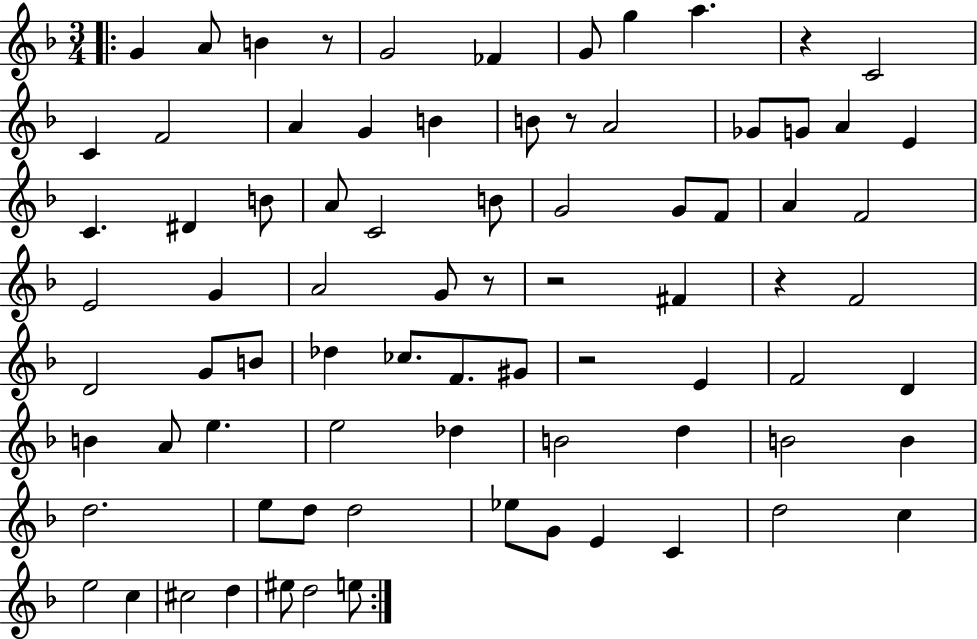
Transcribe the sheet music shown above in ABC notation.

X:1
T:
M:3/4
L:1/8
K:F
|: G2 A =B2 z | G4 _F2 | G g2 a3 | z2 C4 |
C2 F4 | A2 G2 =B2 | =B z A4 | _G =G A2 E2 |
C3 ^D2 =B | A C4 =B | G4 G F | A2 F4 |
E4 G2 | A4 G z | z4 ^F2 | z2 F4 |
D4 G =B | _d2 _c3/2 F3/2 ^G | z4 E2 | F4 D2 |
=B2 A e3 | e4 _d2 | =B4 d2 | =B4 =B2 |
d6 | e d d4 | _e G =E2 C2 | d4 c2 |
e4 c2 | ^c4 d2 | ^e d4 =e :|